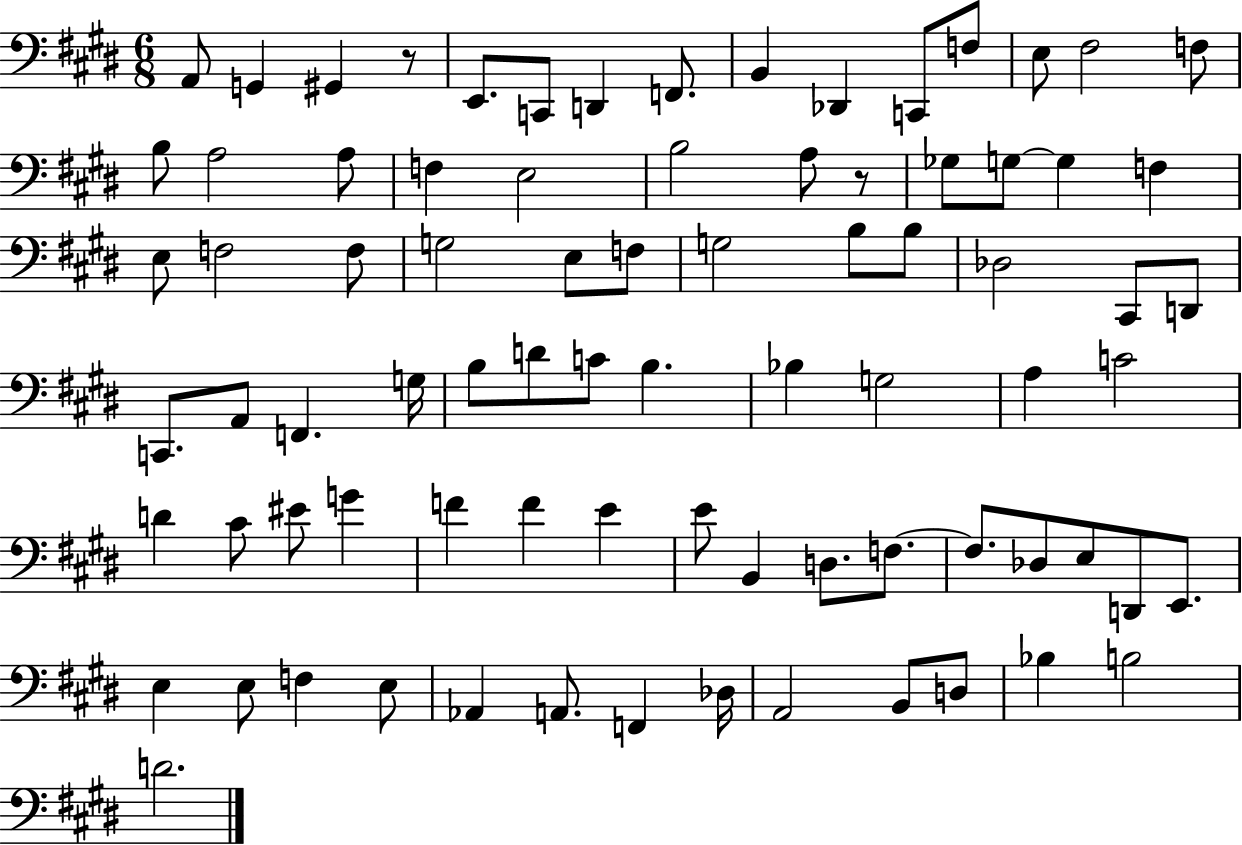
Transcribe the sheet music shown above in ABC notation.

X:1
T:
M:6/8
L:1/8
K:E clef=bass
A,, =G,,2 ^G,,2 z | E,,3/2 =C,, =D,,2 =F,,3/2 | B,,2 _D,,2 =C,, =F, | E, F,4 =F, |
B, A,4 A, | =F,2 E,4 | B,4 A, z | _G, =G,- =G,2 =F,2 |
E, =F,4 =F, | =G,4 E, =F, | =G,4 B, B, | _D,4 C,, =D,, |
=C,,3/2 A,, =F,,3 =G,/2 | B, =D =C B,3 | _B,2 =G,4 | A,2 =C4 |
=D2 C ^E =G2 | =F2 =F2 E2 | E B,,2 =D,3/2 =F,3/2- | =F,3/2 _D, E, =D,, E,,3/2 |
E,2 E, =F,2 E, | _A,,2 =A,,3/2 =F,,2 _D,/2 | A,,4 B,, =D, | _B,2 =B,4 |
=D6 |]